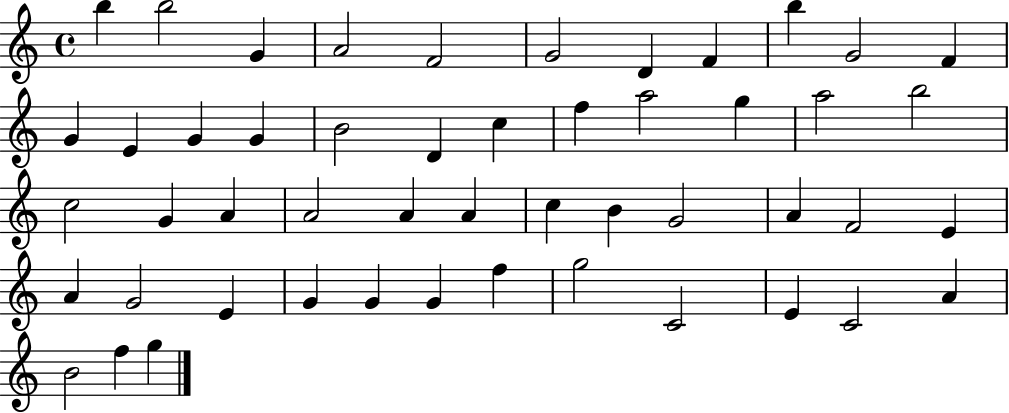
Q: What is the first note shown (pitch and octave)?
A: B5